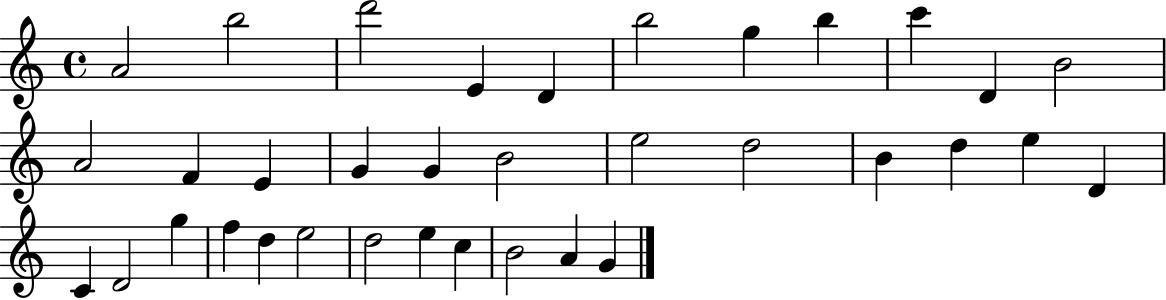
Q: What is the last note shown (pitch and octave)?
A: G4